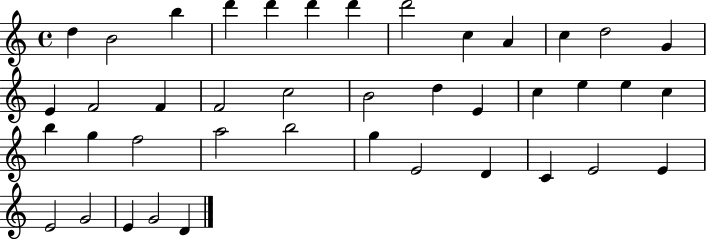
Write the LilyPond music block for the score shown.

{
  \clef treble
  \time 4/4
  \defaultTimeSignature
  \key c \major
  d''4 b'2 b''4 | d'''4 d'''4 d'''4 d'''4 | d'''2 c''4 a'4 | c''4 d''2 g'4 | \break e'4 f'2 f'4 | f'2 c''2 | b'2 d''4 e'4 | c''4 e''4 e''4 c''4 | \break b''4 g''4 f''2 | a''2 b''2 | g''4 e'2 d'4 | c'4 e'2 e'4 | \break e'2 g'2 | e'4 g'2 d'4 | \bar "|."
}